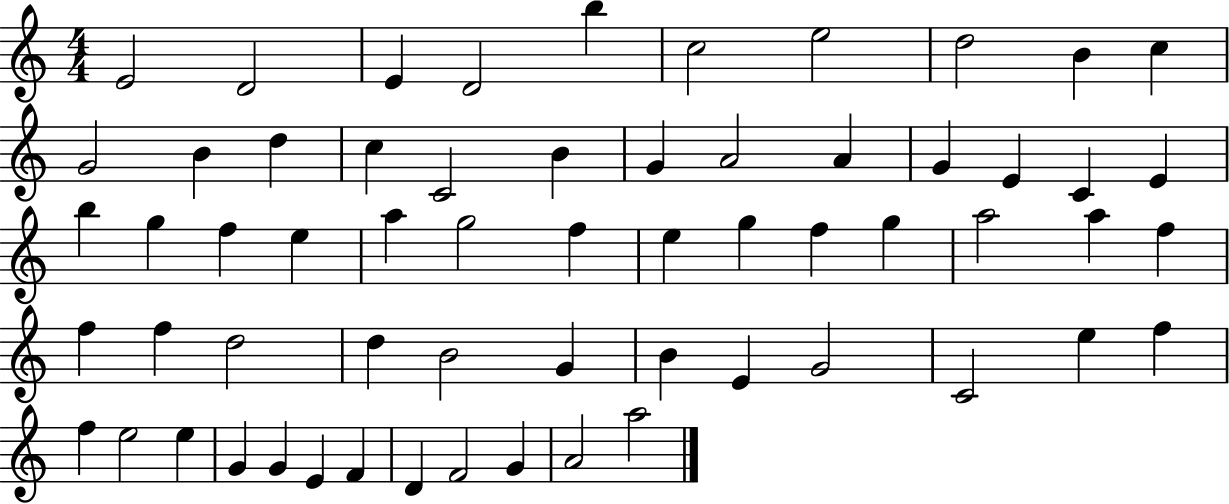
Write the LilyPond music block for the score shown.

{
  \clef treble
  \numericTimeSignature
  \time 4/4
  \key c \major
  e'2 d'2 | e'4 d'2 b''4 | c''2 e''2 | d''2 b'4 c''4 | \break g'2 b'4 d''4 | c''4 c'2 b'4 | g'4 a'2 a'4 | g'4 e'4 c'4 e'4 | \break b''4 g''4 f''4 e''4 | a''4 g''2 f''4 | e''4 g''4 f''4 g''4 | a''2 a''4 f''4 | \break f''4 f''4 d''2 | d''4 b'2 g'4 | b'4 e'4 g'2 | c'2 e''4 f''4 | \break f''4 e''2 e''4 | g'4 g'4 e'4 f'4 | d'4 f'2 g'4 | a'2 a''2 | \break \bar "|."
}